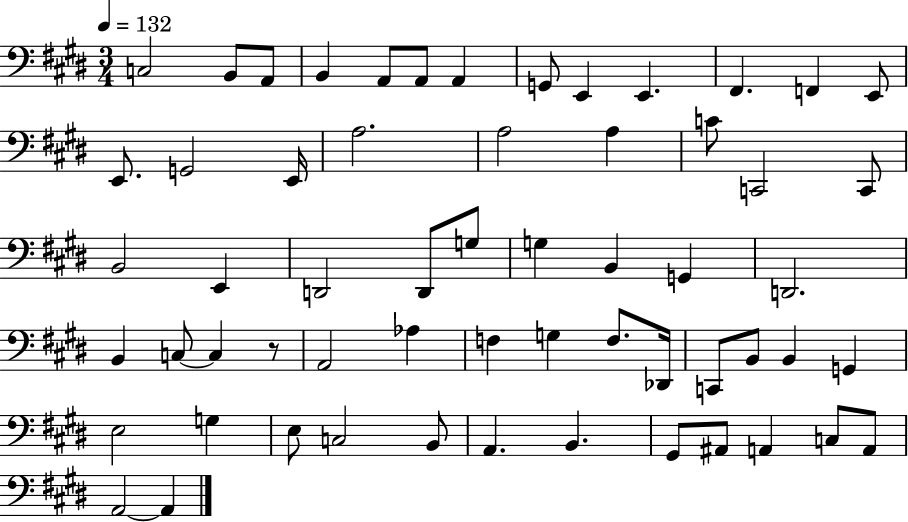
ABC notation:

X:1
T:
M:3/4
L:1/8
Q:1/4=132
K:E clef=bass
=C,4 B,, A,, | B,,2 A,, A,, A,,2 | =G,, E,,2 E,,3 | F,,3 =F,,2 E,, |
E,,3/2 =G,,4 E,,/2 | A,6 | A,4 A,2 | =C =C,,4 =C,, |
B,,4 E,,2 | =D,,4 =D,, =G, | =G,2 B,,2 =G,,2 | =D,,6 |
B,,2 =C,- =C,2 z | A,,4 _A,2 | =F,2 =G,2 =F,3/2 _D,,/2 | =C,, B,, B,,2 =G,,2 |
E,4 =G,2 | E, =C,4 B,, | A,,3 B,,3 | G,, ^A,, =A,,2 =C, =A,, |
A,,4- A,,2 |]